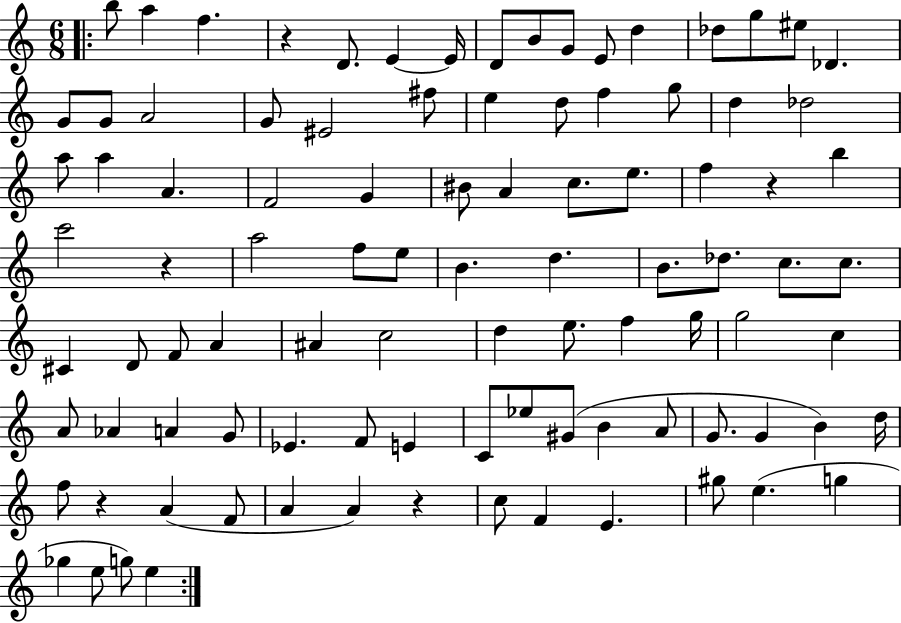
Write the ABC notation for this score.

X:1
T:
M:6/8
L:1/8
K:C
|: b a2 f3 | z2 D3/2 E2- E/2 | D B G E d2 | _d g ^e _D3 |
G G A4 | G ^E4 ^f | e2 d f2 g | d2 _d4 |
a a2 A3 | F4 G2 | ^B A2 c3/2 e3/2 | f2 z2 b2 |
c'4 z2 | a4 f e | B3 d3 | B3/2 _d3/2 c3/2 c3/2 |
^C2 D F A2 | ^A2 c4 | d2 e3/2 f2 g/2 | g4 c2 |
A _A2 =A2 G | _E3 F =E2 | C _e (^G B2 A | G3/2 G2 B2) d/2 |
f z2 (A2 F | A2 A2) z2 | c F2 E3 | ^g (e3 =g2 |
_g2 e =g) e2 :|